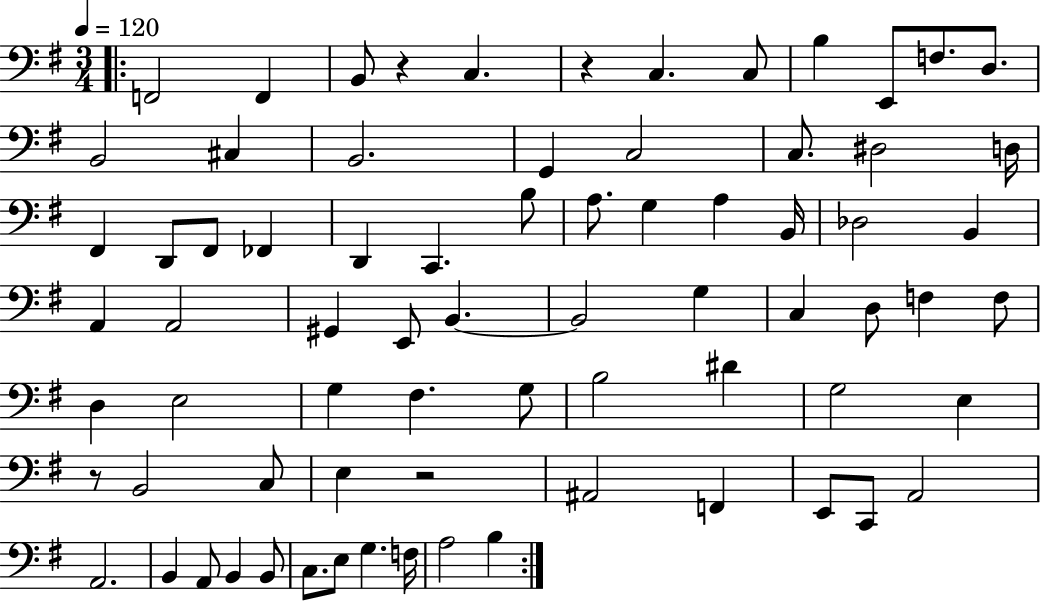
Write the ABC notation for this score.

X:1
T:
M:3/4
L:1/8
Q:1/4=120
K:G clef=bass
|: =F,,4 =F,,2 | B,, z2 C,3 | z2 C,3 C, | B,2 E,, =F,3/2 D,3/2 |
B,,4 ^C,2 | B,,6 | G,,2 C,4 | C,3/2 ^D,4 =D,/2 |
F,,2 D,, F,, _F,,2 | D,,2 C,,3 B, | A,3/2 G,2 A,2 B,,/2 | _D,4 B,,2 |
A,,2 A,,4 | ^G,,2 E,, B,,3- | B,,4 G,2 | C,2 D, =F,2 =F, |
D,2 E,4 | G,2 F,3 G, | B,4 ^D2 | G,4 E,2 |
z B,,4 C, | E,2 z4 | ^A,,4 =F,,2 | E,, C,, A,,4 |
A,,6 | B,,2 A,, B,,2 B,, | C,3/2 E, G,3 =F,/2 | A,4 B,2 :|